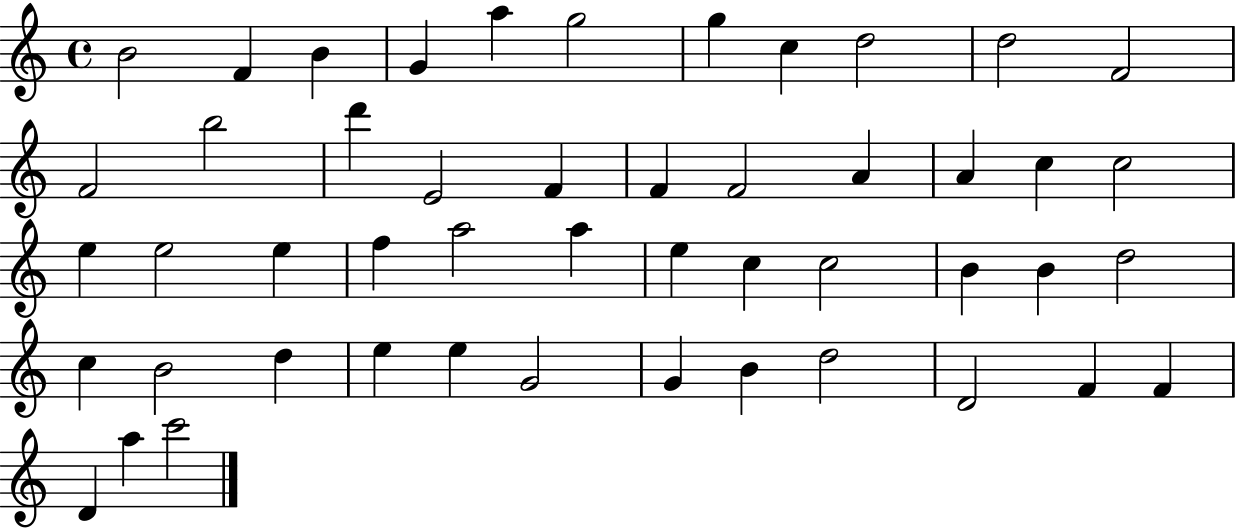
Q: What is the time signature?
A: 4/4